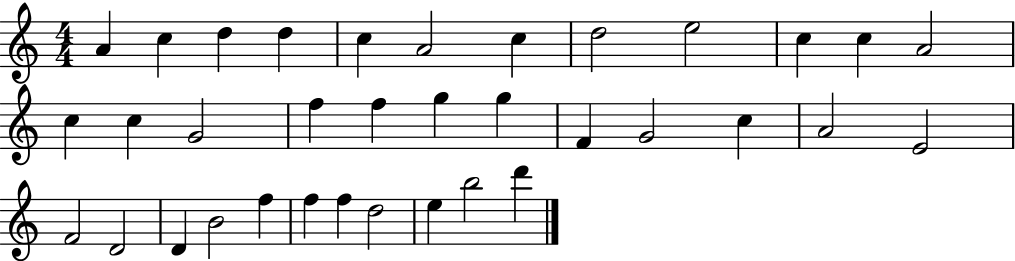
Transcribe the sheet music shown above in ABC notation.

X:1
T:
M:4/4
L:1/8
K:C
A2 c2 d2 d2 | c2 A4 c2 | d4 e4 | c2 c2 A4 |
c2 c2 G4 | f2 f2 g2 g2 | F2 G4 c2 | A4 E4 |
F4 D4 | D2 B4 f2 | f2 f2 d4 | e2 b4 d'2 |]